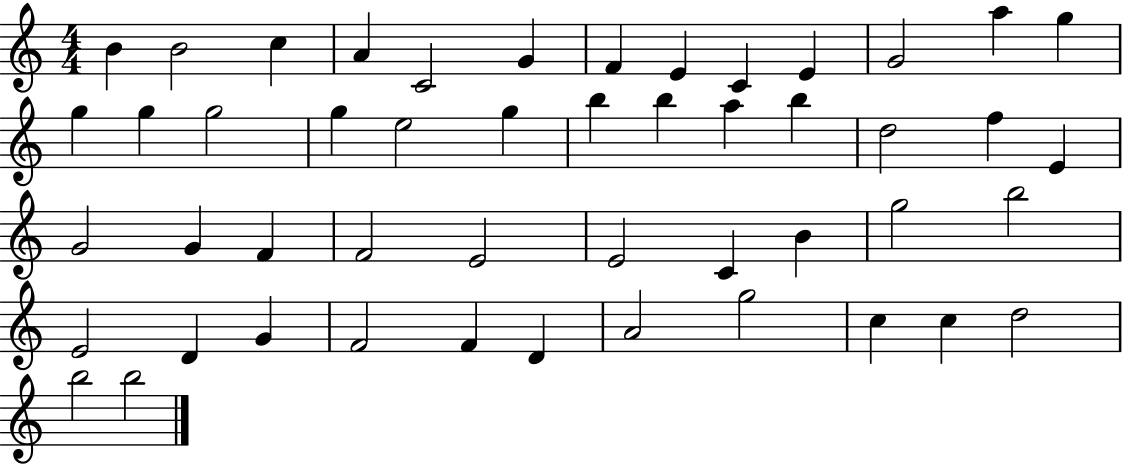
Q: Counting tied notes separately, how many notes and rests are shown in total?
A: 49